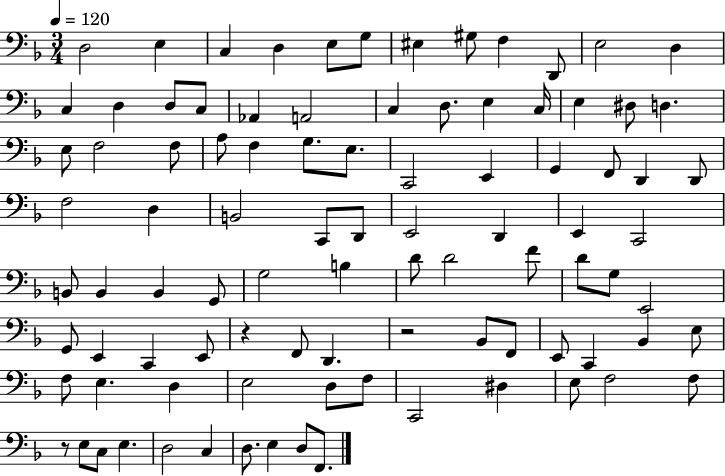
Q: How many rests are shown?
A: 3